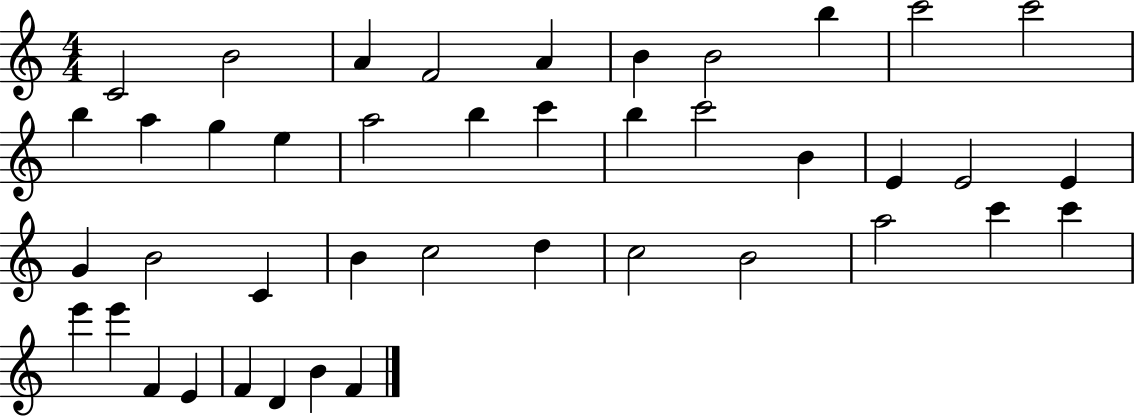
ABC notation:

X:1
T:
M:4/4
L:1/8
K:C
C4 B4 | A2 F4 A2 | B2 B4 b2 | c'4 c'4 |
b2 a2 g2 e2 | a4 b2 c'2 | b2 c'4 B2 | E2 E4 E2 |
G2 B4 C2 | B2 c4 d2 | c4 B4 | a4 c'2 c'2 |
e'2 e'2 F2 E2 | F2 D2 B2 F2 |]